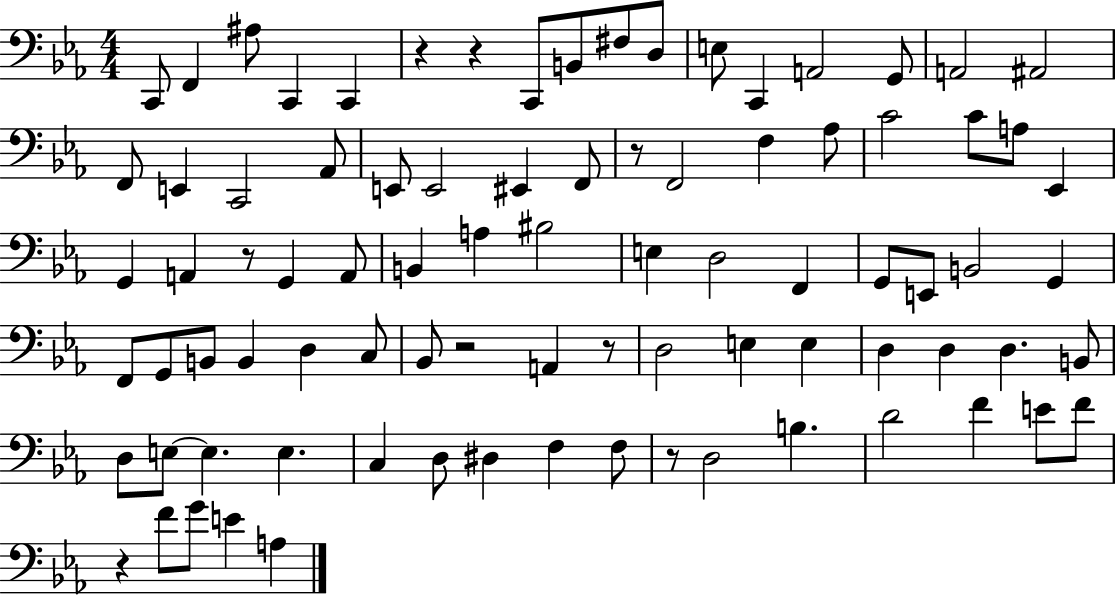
C2/e F2/q A#3/e C2/q C2/q R/q R/q C2/e B2/e F#3/e D3/e E3/e C2/q A2/h G2/e A2/h A#2/h F2/e E2/q C2/h Ab2/e E2/e E2/h E#2/q F2/e R/e F2/h F3/q Ab3/e C4/h C4/e A3/e Eb2/q G2/q A2/q R/e G2/q A2/e B2/q A3/q B#3/h E3/q D3/h F2/q G2/e E2/e B2/h G2/q F2/e G2/e B2/e B2/q D3/q C3/e Bb2/e R/h A2/q R/e D3/h E3/q E3/q D3/q D3/q D3/q. B2/e D3/e E3/e E3/q. E3/q. C3/q D3/e D#3/q F3/q F3/e R/e D3/h B3/q. D4/h F4/q E4/e F4/e R/q F4/e G4/e E4/q A3/q